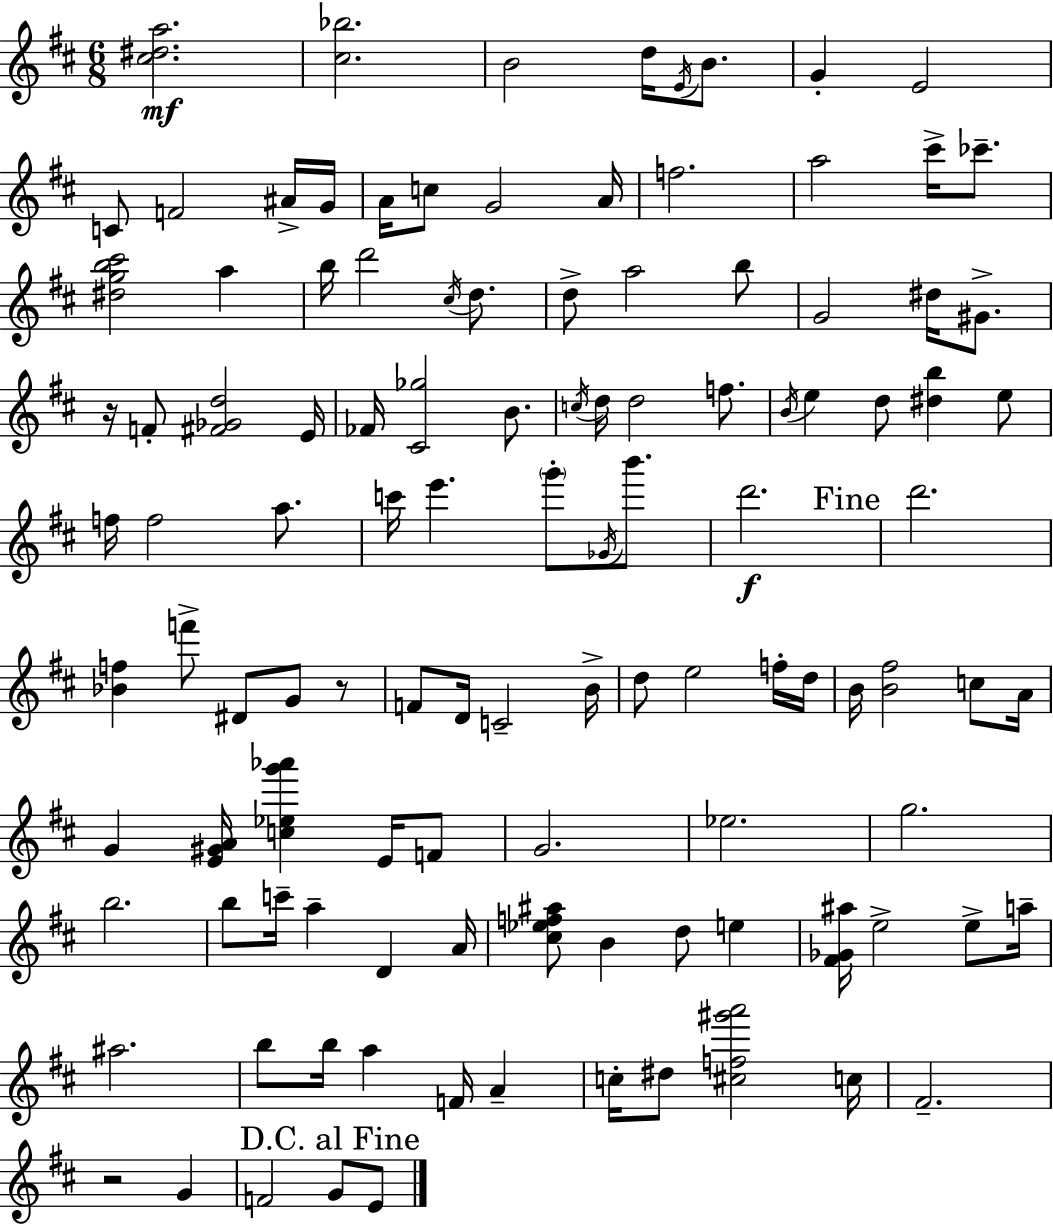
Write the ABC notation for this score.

X:1
T:
M:6/8
L:1/8
K:D
!mf![c^da]6 | [c_b]6 | B4 d/2 {/E/2} B3/2 | .G2 E4 |
=C =F4 !accent!^A/2 G/2 | A/2 =c G4 A/2 | =f6 | a4 !accent!c'/2 !tenuto!_c'3/2 |
[^dgbc']4 a2 | b/2 d'4 {/c/2} d3/2 | !accent!d a4 b | G4 ^d/2 !accent!^G3/2 |
z/2 .=F [^F_Gd]4 E/2 | _F/2 [C_g]4 B3/2 | {/=c/2} d/2 d4 =f3/2 | {/B/2} e2 d [^db]2 e |
=f/2 =f4 a3/2 | =c'/2 e'3 .g' {/_G/2} b'3/2 | !f!d'6 "^Fine"| d'6 |
[_B=f]2 !accent!=f' ^D G z | =F D/2 !tenuto!=C4 !accent!B/2 | d e4 .=f/2 d/2 | B/2 [Bf]4 =c A/2 |
G2 [E^GA]/2 [=c_e=g'_a']2 =E/2 =F | G6 | _e6 | g6 |
b6 | b !tenuto!=c'/2 !tenuto!a2 D2 A/2 | [c_e=f^a] B2 d =e2 | [F_G^a]/2 !accent!e4 !accent!e !tenuto!=a/2 |
^a6 | b b/2 a2 =F/2 !tenuto!A2 | .=c/2 ^d [^c=f^g'a']4 =c/2 | !tenuto!F6 |
z4 G2 | =F4 G E "^D.C. al Fine"|]